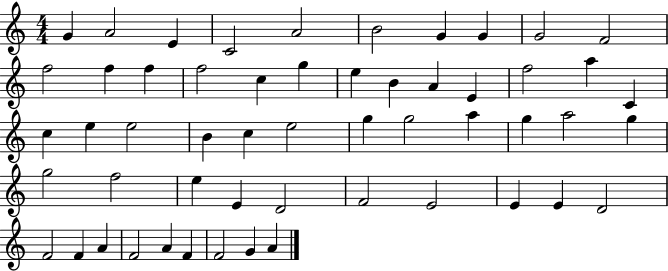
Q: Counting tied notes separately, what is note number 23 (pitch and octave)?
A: C4